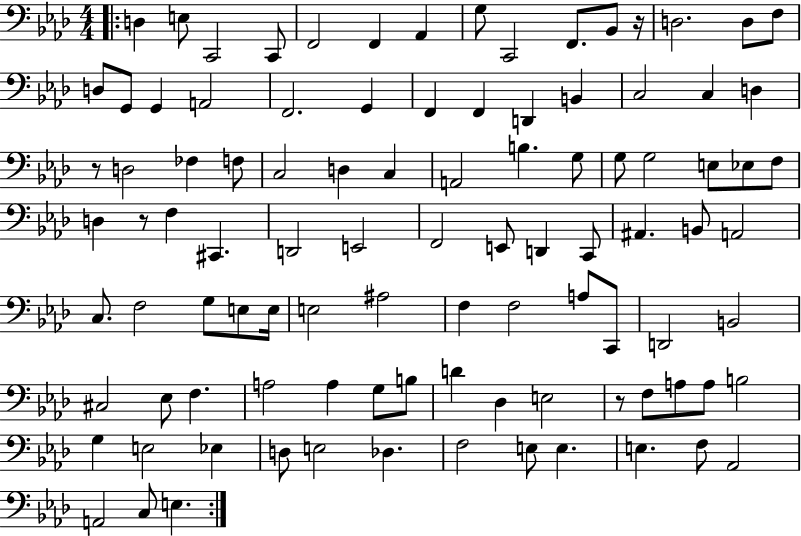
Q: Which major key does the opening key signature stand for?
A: Ab major